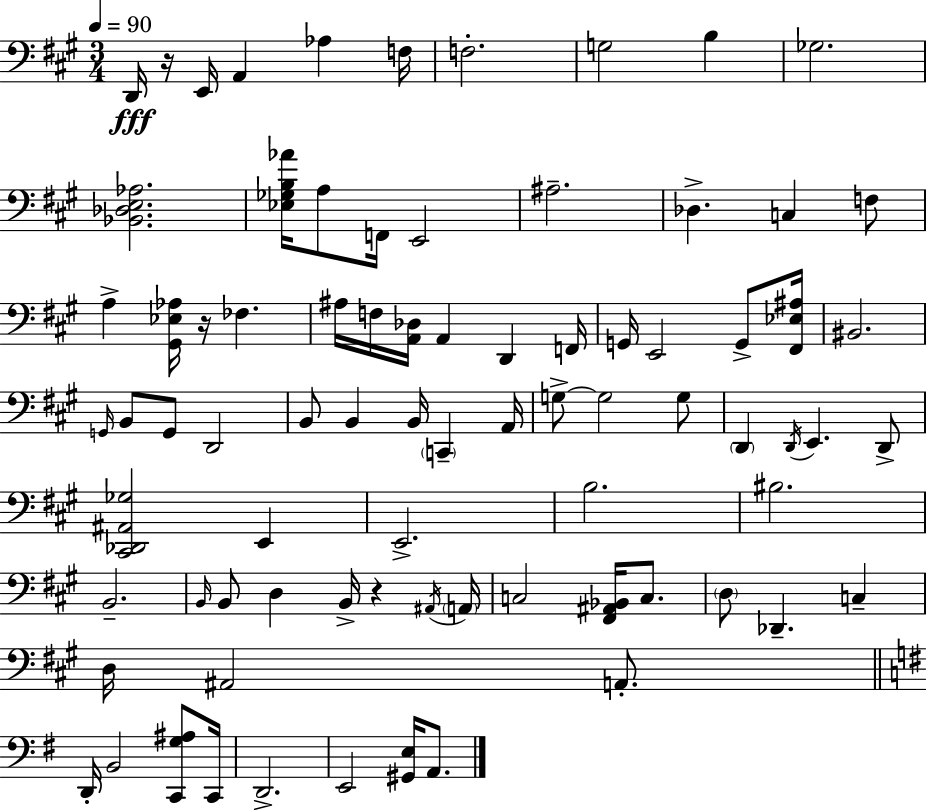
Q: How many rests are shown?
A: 3